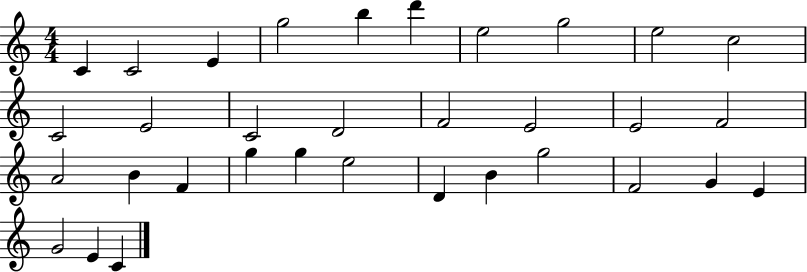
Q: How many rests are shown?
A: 0